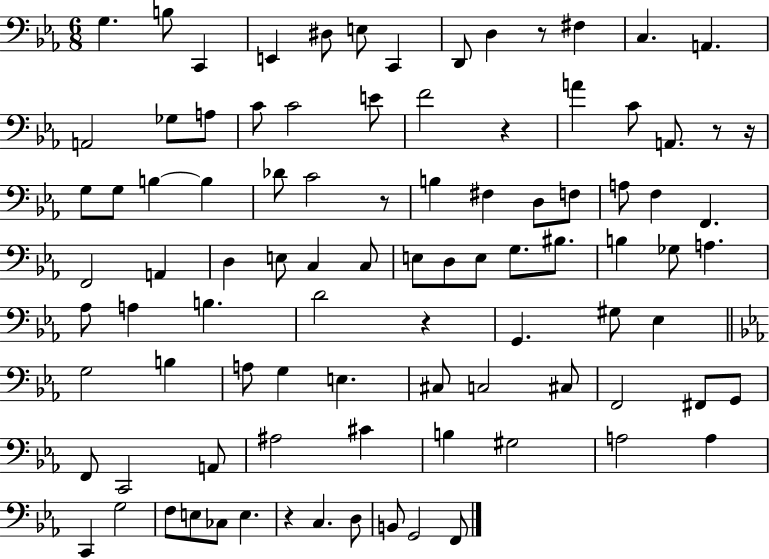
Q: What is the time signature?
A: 6/8